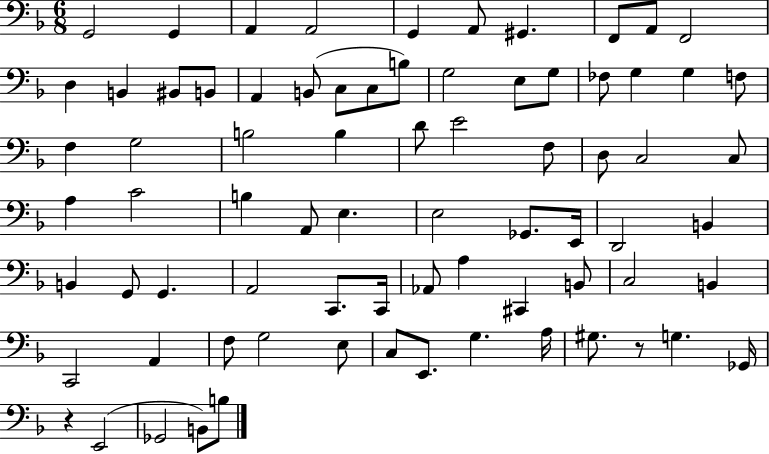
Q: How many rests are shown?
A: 2